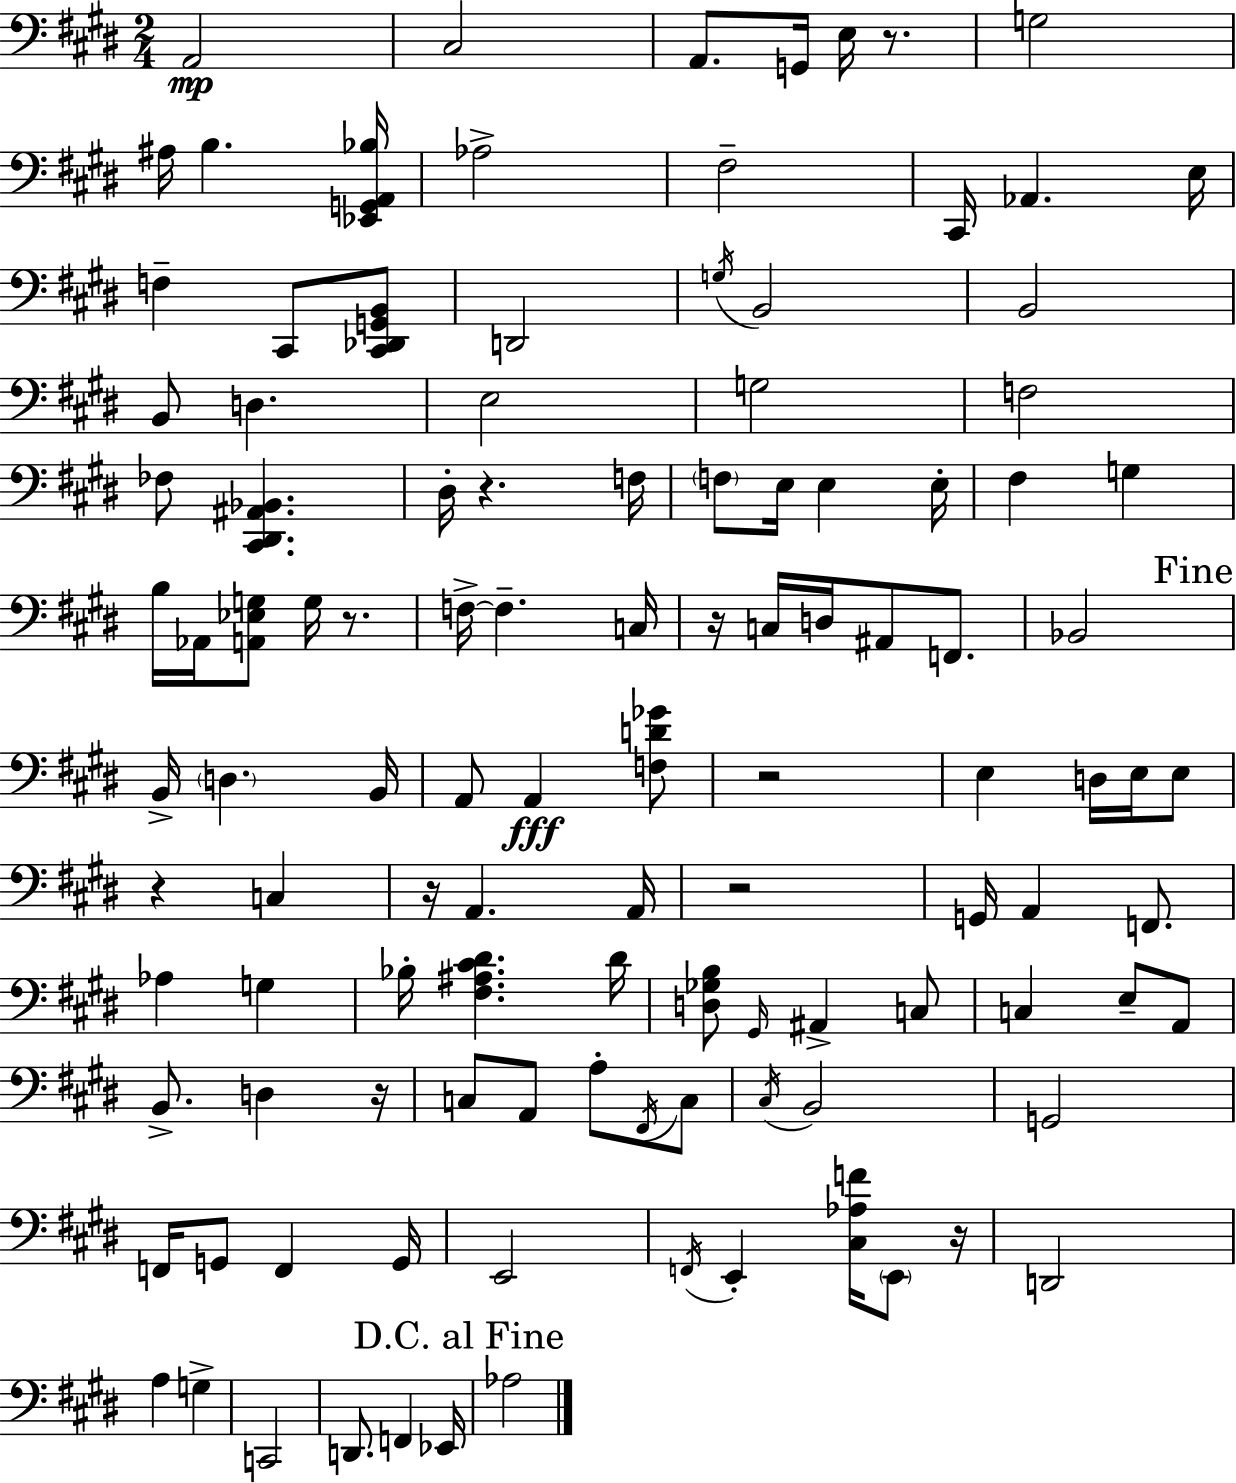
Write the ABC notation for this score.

X:1
T:
M:2/4
L:1/8
K:E clef=bass
!mp!A,,4 | C,4 | A,,3/2 =G,,/2 E,/2 z3/2 | =G,4 |
^A,/2 B,3 [_E,,=G,,=A,,_B,]/2 | !accent!_A,4 | !tenuto!F,4 | C,,/2 _A,,3 E,/2 |
!tenuto!=F,2 C,, [C,,_D,,=G,,B,,] | =D,,4 | {/=G,/2} B,,4 | B,,4 |
B,, =D,3 | E,4 | =G,4 | =F,4 |
_F, [C,,D,,^A,,_B,,]3 | .D,/2 z3 =F,/2 | =F, E,/2 E,2 .E,/2 | F,2 =G,2 |
B,/2 _A,,/2 [=A,,_E,=G,] =G,/2 z3/2 | !accent!=F,/2- !tenuto!=F,3 =C,/2 | z/2 =C,/2 =D,/2 ^A,, =F,,3/2 | _B,,4 "^Fine"|
!accent!B,,/2 =D,3 B,,/2 | A,, !fff!A,,2 [=F,=D_G] | z4 | E,2 =D,/2 E,/2 E, |
z2 =C,2 | z/2 A,,3 A,,/2 | z4 | =G,,/2 A,,2 =F,,3/2 |
_A,2 =G,2 | ._B,/2 [F,^A,CD]3 D/2 | [=D,_G,B,] {^G,,/2} !accent!^A,,2 =C, | =C,2 !tenuto!E, A,, |
!accent!B,,3/2 =D,2 z/2 | =C, A,, .A, {/F,,/2} =C, | {/C,/2} B,,4 | =G,,4 |
=F,,/2 =G,, =F,,2 =G,,/2 | E,,4 | {/=F,,/2} .E,,2 [C,_A,=F]/2 E,, z/2 | =D,,4 |
A,2 !accent!=G,2 | =C,,4 | =D,,3/2 =F,,2 _E,,/2 | _A,4 "^D.C. al Fine"|]